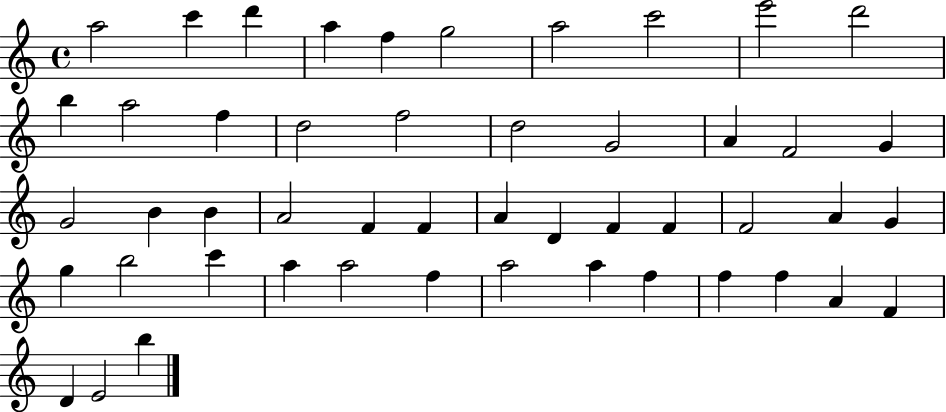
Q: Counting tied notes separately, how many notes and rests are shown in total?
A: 49